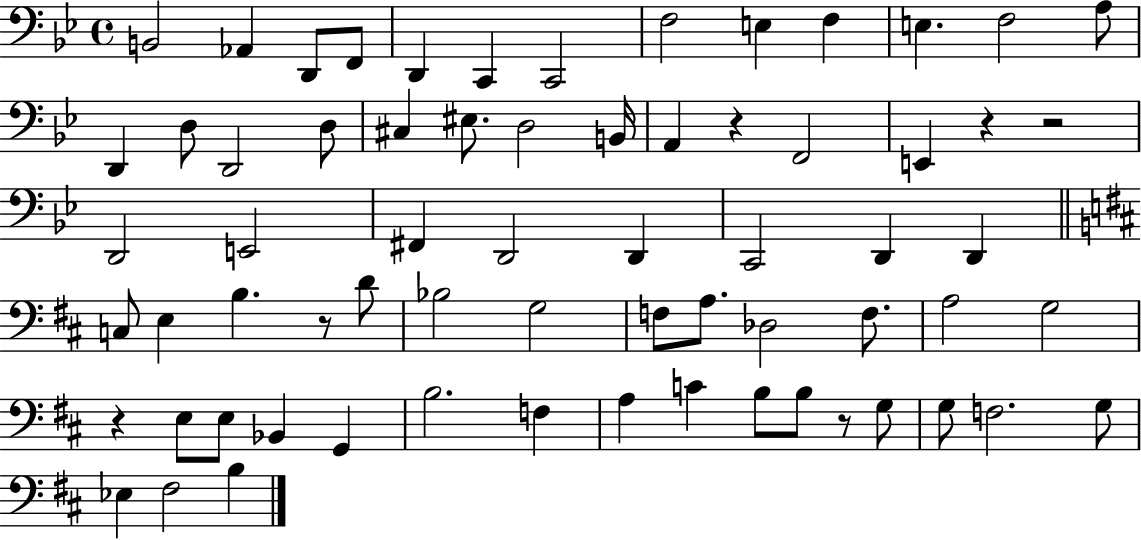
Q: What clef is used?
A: bass